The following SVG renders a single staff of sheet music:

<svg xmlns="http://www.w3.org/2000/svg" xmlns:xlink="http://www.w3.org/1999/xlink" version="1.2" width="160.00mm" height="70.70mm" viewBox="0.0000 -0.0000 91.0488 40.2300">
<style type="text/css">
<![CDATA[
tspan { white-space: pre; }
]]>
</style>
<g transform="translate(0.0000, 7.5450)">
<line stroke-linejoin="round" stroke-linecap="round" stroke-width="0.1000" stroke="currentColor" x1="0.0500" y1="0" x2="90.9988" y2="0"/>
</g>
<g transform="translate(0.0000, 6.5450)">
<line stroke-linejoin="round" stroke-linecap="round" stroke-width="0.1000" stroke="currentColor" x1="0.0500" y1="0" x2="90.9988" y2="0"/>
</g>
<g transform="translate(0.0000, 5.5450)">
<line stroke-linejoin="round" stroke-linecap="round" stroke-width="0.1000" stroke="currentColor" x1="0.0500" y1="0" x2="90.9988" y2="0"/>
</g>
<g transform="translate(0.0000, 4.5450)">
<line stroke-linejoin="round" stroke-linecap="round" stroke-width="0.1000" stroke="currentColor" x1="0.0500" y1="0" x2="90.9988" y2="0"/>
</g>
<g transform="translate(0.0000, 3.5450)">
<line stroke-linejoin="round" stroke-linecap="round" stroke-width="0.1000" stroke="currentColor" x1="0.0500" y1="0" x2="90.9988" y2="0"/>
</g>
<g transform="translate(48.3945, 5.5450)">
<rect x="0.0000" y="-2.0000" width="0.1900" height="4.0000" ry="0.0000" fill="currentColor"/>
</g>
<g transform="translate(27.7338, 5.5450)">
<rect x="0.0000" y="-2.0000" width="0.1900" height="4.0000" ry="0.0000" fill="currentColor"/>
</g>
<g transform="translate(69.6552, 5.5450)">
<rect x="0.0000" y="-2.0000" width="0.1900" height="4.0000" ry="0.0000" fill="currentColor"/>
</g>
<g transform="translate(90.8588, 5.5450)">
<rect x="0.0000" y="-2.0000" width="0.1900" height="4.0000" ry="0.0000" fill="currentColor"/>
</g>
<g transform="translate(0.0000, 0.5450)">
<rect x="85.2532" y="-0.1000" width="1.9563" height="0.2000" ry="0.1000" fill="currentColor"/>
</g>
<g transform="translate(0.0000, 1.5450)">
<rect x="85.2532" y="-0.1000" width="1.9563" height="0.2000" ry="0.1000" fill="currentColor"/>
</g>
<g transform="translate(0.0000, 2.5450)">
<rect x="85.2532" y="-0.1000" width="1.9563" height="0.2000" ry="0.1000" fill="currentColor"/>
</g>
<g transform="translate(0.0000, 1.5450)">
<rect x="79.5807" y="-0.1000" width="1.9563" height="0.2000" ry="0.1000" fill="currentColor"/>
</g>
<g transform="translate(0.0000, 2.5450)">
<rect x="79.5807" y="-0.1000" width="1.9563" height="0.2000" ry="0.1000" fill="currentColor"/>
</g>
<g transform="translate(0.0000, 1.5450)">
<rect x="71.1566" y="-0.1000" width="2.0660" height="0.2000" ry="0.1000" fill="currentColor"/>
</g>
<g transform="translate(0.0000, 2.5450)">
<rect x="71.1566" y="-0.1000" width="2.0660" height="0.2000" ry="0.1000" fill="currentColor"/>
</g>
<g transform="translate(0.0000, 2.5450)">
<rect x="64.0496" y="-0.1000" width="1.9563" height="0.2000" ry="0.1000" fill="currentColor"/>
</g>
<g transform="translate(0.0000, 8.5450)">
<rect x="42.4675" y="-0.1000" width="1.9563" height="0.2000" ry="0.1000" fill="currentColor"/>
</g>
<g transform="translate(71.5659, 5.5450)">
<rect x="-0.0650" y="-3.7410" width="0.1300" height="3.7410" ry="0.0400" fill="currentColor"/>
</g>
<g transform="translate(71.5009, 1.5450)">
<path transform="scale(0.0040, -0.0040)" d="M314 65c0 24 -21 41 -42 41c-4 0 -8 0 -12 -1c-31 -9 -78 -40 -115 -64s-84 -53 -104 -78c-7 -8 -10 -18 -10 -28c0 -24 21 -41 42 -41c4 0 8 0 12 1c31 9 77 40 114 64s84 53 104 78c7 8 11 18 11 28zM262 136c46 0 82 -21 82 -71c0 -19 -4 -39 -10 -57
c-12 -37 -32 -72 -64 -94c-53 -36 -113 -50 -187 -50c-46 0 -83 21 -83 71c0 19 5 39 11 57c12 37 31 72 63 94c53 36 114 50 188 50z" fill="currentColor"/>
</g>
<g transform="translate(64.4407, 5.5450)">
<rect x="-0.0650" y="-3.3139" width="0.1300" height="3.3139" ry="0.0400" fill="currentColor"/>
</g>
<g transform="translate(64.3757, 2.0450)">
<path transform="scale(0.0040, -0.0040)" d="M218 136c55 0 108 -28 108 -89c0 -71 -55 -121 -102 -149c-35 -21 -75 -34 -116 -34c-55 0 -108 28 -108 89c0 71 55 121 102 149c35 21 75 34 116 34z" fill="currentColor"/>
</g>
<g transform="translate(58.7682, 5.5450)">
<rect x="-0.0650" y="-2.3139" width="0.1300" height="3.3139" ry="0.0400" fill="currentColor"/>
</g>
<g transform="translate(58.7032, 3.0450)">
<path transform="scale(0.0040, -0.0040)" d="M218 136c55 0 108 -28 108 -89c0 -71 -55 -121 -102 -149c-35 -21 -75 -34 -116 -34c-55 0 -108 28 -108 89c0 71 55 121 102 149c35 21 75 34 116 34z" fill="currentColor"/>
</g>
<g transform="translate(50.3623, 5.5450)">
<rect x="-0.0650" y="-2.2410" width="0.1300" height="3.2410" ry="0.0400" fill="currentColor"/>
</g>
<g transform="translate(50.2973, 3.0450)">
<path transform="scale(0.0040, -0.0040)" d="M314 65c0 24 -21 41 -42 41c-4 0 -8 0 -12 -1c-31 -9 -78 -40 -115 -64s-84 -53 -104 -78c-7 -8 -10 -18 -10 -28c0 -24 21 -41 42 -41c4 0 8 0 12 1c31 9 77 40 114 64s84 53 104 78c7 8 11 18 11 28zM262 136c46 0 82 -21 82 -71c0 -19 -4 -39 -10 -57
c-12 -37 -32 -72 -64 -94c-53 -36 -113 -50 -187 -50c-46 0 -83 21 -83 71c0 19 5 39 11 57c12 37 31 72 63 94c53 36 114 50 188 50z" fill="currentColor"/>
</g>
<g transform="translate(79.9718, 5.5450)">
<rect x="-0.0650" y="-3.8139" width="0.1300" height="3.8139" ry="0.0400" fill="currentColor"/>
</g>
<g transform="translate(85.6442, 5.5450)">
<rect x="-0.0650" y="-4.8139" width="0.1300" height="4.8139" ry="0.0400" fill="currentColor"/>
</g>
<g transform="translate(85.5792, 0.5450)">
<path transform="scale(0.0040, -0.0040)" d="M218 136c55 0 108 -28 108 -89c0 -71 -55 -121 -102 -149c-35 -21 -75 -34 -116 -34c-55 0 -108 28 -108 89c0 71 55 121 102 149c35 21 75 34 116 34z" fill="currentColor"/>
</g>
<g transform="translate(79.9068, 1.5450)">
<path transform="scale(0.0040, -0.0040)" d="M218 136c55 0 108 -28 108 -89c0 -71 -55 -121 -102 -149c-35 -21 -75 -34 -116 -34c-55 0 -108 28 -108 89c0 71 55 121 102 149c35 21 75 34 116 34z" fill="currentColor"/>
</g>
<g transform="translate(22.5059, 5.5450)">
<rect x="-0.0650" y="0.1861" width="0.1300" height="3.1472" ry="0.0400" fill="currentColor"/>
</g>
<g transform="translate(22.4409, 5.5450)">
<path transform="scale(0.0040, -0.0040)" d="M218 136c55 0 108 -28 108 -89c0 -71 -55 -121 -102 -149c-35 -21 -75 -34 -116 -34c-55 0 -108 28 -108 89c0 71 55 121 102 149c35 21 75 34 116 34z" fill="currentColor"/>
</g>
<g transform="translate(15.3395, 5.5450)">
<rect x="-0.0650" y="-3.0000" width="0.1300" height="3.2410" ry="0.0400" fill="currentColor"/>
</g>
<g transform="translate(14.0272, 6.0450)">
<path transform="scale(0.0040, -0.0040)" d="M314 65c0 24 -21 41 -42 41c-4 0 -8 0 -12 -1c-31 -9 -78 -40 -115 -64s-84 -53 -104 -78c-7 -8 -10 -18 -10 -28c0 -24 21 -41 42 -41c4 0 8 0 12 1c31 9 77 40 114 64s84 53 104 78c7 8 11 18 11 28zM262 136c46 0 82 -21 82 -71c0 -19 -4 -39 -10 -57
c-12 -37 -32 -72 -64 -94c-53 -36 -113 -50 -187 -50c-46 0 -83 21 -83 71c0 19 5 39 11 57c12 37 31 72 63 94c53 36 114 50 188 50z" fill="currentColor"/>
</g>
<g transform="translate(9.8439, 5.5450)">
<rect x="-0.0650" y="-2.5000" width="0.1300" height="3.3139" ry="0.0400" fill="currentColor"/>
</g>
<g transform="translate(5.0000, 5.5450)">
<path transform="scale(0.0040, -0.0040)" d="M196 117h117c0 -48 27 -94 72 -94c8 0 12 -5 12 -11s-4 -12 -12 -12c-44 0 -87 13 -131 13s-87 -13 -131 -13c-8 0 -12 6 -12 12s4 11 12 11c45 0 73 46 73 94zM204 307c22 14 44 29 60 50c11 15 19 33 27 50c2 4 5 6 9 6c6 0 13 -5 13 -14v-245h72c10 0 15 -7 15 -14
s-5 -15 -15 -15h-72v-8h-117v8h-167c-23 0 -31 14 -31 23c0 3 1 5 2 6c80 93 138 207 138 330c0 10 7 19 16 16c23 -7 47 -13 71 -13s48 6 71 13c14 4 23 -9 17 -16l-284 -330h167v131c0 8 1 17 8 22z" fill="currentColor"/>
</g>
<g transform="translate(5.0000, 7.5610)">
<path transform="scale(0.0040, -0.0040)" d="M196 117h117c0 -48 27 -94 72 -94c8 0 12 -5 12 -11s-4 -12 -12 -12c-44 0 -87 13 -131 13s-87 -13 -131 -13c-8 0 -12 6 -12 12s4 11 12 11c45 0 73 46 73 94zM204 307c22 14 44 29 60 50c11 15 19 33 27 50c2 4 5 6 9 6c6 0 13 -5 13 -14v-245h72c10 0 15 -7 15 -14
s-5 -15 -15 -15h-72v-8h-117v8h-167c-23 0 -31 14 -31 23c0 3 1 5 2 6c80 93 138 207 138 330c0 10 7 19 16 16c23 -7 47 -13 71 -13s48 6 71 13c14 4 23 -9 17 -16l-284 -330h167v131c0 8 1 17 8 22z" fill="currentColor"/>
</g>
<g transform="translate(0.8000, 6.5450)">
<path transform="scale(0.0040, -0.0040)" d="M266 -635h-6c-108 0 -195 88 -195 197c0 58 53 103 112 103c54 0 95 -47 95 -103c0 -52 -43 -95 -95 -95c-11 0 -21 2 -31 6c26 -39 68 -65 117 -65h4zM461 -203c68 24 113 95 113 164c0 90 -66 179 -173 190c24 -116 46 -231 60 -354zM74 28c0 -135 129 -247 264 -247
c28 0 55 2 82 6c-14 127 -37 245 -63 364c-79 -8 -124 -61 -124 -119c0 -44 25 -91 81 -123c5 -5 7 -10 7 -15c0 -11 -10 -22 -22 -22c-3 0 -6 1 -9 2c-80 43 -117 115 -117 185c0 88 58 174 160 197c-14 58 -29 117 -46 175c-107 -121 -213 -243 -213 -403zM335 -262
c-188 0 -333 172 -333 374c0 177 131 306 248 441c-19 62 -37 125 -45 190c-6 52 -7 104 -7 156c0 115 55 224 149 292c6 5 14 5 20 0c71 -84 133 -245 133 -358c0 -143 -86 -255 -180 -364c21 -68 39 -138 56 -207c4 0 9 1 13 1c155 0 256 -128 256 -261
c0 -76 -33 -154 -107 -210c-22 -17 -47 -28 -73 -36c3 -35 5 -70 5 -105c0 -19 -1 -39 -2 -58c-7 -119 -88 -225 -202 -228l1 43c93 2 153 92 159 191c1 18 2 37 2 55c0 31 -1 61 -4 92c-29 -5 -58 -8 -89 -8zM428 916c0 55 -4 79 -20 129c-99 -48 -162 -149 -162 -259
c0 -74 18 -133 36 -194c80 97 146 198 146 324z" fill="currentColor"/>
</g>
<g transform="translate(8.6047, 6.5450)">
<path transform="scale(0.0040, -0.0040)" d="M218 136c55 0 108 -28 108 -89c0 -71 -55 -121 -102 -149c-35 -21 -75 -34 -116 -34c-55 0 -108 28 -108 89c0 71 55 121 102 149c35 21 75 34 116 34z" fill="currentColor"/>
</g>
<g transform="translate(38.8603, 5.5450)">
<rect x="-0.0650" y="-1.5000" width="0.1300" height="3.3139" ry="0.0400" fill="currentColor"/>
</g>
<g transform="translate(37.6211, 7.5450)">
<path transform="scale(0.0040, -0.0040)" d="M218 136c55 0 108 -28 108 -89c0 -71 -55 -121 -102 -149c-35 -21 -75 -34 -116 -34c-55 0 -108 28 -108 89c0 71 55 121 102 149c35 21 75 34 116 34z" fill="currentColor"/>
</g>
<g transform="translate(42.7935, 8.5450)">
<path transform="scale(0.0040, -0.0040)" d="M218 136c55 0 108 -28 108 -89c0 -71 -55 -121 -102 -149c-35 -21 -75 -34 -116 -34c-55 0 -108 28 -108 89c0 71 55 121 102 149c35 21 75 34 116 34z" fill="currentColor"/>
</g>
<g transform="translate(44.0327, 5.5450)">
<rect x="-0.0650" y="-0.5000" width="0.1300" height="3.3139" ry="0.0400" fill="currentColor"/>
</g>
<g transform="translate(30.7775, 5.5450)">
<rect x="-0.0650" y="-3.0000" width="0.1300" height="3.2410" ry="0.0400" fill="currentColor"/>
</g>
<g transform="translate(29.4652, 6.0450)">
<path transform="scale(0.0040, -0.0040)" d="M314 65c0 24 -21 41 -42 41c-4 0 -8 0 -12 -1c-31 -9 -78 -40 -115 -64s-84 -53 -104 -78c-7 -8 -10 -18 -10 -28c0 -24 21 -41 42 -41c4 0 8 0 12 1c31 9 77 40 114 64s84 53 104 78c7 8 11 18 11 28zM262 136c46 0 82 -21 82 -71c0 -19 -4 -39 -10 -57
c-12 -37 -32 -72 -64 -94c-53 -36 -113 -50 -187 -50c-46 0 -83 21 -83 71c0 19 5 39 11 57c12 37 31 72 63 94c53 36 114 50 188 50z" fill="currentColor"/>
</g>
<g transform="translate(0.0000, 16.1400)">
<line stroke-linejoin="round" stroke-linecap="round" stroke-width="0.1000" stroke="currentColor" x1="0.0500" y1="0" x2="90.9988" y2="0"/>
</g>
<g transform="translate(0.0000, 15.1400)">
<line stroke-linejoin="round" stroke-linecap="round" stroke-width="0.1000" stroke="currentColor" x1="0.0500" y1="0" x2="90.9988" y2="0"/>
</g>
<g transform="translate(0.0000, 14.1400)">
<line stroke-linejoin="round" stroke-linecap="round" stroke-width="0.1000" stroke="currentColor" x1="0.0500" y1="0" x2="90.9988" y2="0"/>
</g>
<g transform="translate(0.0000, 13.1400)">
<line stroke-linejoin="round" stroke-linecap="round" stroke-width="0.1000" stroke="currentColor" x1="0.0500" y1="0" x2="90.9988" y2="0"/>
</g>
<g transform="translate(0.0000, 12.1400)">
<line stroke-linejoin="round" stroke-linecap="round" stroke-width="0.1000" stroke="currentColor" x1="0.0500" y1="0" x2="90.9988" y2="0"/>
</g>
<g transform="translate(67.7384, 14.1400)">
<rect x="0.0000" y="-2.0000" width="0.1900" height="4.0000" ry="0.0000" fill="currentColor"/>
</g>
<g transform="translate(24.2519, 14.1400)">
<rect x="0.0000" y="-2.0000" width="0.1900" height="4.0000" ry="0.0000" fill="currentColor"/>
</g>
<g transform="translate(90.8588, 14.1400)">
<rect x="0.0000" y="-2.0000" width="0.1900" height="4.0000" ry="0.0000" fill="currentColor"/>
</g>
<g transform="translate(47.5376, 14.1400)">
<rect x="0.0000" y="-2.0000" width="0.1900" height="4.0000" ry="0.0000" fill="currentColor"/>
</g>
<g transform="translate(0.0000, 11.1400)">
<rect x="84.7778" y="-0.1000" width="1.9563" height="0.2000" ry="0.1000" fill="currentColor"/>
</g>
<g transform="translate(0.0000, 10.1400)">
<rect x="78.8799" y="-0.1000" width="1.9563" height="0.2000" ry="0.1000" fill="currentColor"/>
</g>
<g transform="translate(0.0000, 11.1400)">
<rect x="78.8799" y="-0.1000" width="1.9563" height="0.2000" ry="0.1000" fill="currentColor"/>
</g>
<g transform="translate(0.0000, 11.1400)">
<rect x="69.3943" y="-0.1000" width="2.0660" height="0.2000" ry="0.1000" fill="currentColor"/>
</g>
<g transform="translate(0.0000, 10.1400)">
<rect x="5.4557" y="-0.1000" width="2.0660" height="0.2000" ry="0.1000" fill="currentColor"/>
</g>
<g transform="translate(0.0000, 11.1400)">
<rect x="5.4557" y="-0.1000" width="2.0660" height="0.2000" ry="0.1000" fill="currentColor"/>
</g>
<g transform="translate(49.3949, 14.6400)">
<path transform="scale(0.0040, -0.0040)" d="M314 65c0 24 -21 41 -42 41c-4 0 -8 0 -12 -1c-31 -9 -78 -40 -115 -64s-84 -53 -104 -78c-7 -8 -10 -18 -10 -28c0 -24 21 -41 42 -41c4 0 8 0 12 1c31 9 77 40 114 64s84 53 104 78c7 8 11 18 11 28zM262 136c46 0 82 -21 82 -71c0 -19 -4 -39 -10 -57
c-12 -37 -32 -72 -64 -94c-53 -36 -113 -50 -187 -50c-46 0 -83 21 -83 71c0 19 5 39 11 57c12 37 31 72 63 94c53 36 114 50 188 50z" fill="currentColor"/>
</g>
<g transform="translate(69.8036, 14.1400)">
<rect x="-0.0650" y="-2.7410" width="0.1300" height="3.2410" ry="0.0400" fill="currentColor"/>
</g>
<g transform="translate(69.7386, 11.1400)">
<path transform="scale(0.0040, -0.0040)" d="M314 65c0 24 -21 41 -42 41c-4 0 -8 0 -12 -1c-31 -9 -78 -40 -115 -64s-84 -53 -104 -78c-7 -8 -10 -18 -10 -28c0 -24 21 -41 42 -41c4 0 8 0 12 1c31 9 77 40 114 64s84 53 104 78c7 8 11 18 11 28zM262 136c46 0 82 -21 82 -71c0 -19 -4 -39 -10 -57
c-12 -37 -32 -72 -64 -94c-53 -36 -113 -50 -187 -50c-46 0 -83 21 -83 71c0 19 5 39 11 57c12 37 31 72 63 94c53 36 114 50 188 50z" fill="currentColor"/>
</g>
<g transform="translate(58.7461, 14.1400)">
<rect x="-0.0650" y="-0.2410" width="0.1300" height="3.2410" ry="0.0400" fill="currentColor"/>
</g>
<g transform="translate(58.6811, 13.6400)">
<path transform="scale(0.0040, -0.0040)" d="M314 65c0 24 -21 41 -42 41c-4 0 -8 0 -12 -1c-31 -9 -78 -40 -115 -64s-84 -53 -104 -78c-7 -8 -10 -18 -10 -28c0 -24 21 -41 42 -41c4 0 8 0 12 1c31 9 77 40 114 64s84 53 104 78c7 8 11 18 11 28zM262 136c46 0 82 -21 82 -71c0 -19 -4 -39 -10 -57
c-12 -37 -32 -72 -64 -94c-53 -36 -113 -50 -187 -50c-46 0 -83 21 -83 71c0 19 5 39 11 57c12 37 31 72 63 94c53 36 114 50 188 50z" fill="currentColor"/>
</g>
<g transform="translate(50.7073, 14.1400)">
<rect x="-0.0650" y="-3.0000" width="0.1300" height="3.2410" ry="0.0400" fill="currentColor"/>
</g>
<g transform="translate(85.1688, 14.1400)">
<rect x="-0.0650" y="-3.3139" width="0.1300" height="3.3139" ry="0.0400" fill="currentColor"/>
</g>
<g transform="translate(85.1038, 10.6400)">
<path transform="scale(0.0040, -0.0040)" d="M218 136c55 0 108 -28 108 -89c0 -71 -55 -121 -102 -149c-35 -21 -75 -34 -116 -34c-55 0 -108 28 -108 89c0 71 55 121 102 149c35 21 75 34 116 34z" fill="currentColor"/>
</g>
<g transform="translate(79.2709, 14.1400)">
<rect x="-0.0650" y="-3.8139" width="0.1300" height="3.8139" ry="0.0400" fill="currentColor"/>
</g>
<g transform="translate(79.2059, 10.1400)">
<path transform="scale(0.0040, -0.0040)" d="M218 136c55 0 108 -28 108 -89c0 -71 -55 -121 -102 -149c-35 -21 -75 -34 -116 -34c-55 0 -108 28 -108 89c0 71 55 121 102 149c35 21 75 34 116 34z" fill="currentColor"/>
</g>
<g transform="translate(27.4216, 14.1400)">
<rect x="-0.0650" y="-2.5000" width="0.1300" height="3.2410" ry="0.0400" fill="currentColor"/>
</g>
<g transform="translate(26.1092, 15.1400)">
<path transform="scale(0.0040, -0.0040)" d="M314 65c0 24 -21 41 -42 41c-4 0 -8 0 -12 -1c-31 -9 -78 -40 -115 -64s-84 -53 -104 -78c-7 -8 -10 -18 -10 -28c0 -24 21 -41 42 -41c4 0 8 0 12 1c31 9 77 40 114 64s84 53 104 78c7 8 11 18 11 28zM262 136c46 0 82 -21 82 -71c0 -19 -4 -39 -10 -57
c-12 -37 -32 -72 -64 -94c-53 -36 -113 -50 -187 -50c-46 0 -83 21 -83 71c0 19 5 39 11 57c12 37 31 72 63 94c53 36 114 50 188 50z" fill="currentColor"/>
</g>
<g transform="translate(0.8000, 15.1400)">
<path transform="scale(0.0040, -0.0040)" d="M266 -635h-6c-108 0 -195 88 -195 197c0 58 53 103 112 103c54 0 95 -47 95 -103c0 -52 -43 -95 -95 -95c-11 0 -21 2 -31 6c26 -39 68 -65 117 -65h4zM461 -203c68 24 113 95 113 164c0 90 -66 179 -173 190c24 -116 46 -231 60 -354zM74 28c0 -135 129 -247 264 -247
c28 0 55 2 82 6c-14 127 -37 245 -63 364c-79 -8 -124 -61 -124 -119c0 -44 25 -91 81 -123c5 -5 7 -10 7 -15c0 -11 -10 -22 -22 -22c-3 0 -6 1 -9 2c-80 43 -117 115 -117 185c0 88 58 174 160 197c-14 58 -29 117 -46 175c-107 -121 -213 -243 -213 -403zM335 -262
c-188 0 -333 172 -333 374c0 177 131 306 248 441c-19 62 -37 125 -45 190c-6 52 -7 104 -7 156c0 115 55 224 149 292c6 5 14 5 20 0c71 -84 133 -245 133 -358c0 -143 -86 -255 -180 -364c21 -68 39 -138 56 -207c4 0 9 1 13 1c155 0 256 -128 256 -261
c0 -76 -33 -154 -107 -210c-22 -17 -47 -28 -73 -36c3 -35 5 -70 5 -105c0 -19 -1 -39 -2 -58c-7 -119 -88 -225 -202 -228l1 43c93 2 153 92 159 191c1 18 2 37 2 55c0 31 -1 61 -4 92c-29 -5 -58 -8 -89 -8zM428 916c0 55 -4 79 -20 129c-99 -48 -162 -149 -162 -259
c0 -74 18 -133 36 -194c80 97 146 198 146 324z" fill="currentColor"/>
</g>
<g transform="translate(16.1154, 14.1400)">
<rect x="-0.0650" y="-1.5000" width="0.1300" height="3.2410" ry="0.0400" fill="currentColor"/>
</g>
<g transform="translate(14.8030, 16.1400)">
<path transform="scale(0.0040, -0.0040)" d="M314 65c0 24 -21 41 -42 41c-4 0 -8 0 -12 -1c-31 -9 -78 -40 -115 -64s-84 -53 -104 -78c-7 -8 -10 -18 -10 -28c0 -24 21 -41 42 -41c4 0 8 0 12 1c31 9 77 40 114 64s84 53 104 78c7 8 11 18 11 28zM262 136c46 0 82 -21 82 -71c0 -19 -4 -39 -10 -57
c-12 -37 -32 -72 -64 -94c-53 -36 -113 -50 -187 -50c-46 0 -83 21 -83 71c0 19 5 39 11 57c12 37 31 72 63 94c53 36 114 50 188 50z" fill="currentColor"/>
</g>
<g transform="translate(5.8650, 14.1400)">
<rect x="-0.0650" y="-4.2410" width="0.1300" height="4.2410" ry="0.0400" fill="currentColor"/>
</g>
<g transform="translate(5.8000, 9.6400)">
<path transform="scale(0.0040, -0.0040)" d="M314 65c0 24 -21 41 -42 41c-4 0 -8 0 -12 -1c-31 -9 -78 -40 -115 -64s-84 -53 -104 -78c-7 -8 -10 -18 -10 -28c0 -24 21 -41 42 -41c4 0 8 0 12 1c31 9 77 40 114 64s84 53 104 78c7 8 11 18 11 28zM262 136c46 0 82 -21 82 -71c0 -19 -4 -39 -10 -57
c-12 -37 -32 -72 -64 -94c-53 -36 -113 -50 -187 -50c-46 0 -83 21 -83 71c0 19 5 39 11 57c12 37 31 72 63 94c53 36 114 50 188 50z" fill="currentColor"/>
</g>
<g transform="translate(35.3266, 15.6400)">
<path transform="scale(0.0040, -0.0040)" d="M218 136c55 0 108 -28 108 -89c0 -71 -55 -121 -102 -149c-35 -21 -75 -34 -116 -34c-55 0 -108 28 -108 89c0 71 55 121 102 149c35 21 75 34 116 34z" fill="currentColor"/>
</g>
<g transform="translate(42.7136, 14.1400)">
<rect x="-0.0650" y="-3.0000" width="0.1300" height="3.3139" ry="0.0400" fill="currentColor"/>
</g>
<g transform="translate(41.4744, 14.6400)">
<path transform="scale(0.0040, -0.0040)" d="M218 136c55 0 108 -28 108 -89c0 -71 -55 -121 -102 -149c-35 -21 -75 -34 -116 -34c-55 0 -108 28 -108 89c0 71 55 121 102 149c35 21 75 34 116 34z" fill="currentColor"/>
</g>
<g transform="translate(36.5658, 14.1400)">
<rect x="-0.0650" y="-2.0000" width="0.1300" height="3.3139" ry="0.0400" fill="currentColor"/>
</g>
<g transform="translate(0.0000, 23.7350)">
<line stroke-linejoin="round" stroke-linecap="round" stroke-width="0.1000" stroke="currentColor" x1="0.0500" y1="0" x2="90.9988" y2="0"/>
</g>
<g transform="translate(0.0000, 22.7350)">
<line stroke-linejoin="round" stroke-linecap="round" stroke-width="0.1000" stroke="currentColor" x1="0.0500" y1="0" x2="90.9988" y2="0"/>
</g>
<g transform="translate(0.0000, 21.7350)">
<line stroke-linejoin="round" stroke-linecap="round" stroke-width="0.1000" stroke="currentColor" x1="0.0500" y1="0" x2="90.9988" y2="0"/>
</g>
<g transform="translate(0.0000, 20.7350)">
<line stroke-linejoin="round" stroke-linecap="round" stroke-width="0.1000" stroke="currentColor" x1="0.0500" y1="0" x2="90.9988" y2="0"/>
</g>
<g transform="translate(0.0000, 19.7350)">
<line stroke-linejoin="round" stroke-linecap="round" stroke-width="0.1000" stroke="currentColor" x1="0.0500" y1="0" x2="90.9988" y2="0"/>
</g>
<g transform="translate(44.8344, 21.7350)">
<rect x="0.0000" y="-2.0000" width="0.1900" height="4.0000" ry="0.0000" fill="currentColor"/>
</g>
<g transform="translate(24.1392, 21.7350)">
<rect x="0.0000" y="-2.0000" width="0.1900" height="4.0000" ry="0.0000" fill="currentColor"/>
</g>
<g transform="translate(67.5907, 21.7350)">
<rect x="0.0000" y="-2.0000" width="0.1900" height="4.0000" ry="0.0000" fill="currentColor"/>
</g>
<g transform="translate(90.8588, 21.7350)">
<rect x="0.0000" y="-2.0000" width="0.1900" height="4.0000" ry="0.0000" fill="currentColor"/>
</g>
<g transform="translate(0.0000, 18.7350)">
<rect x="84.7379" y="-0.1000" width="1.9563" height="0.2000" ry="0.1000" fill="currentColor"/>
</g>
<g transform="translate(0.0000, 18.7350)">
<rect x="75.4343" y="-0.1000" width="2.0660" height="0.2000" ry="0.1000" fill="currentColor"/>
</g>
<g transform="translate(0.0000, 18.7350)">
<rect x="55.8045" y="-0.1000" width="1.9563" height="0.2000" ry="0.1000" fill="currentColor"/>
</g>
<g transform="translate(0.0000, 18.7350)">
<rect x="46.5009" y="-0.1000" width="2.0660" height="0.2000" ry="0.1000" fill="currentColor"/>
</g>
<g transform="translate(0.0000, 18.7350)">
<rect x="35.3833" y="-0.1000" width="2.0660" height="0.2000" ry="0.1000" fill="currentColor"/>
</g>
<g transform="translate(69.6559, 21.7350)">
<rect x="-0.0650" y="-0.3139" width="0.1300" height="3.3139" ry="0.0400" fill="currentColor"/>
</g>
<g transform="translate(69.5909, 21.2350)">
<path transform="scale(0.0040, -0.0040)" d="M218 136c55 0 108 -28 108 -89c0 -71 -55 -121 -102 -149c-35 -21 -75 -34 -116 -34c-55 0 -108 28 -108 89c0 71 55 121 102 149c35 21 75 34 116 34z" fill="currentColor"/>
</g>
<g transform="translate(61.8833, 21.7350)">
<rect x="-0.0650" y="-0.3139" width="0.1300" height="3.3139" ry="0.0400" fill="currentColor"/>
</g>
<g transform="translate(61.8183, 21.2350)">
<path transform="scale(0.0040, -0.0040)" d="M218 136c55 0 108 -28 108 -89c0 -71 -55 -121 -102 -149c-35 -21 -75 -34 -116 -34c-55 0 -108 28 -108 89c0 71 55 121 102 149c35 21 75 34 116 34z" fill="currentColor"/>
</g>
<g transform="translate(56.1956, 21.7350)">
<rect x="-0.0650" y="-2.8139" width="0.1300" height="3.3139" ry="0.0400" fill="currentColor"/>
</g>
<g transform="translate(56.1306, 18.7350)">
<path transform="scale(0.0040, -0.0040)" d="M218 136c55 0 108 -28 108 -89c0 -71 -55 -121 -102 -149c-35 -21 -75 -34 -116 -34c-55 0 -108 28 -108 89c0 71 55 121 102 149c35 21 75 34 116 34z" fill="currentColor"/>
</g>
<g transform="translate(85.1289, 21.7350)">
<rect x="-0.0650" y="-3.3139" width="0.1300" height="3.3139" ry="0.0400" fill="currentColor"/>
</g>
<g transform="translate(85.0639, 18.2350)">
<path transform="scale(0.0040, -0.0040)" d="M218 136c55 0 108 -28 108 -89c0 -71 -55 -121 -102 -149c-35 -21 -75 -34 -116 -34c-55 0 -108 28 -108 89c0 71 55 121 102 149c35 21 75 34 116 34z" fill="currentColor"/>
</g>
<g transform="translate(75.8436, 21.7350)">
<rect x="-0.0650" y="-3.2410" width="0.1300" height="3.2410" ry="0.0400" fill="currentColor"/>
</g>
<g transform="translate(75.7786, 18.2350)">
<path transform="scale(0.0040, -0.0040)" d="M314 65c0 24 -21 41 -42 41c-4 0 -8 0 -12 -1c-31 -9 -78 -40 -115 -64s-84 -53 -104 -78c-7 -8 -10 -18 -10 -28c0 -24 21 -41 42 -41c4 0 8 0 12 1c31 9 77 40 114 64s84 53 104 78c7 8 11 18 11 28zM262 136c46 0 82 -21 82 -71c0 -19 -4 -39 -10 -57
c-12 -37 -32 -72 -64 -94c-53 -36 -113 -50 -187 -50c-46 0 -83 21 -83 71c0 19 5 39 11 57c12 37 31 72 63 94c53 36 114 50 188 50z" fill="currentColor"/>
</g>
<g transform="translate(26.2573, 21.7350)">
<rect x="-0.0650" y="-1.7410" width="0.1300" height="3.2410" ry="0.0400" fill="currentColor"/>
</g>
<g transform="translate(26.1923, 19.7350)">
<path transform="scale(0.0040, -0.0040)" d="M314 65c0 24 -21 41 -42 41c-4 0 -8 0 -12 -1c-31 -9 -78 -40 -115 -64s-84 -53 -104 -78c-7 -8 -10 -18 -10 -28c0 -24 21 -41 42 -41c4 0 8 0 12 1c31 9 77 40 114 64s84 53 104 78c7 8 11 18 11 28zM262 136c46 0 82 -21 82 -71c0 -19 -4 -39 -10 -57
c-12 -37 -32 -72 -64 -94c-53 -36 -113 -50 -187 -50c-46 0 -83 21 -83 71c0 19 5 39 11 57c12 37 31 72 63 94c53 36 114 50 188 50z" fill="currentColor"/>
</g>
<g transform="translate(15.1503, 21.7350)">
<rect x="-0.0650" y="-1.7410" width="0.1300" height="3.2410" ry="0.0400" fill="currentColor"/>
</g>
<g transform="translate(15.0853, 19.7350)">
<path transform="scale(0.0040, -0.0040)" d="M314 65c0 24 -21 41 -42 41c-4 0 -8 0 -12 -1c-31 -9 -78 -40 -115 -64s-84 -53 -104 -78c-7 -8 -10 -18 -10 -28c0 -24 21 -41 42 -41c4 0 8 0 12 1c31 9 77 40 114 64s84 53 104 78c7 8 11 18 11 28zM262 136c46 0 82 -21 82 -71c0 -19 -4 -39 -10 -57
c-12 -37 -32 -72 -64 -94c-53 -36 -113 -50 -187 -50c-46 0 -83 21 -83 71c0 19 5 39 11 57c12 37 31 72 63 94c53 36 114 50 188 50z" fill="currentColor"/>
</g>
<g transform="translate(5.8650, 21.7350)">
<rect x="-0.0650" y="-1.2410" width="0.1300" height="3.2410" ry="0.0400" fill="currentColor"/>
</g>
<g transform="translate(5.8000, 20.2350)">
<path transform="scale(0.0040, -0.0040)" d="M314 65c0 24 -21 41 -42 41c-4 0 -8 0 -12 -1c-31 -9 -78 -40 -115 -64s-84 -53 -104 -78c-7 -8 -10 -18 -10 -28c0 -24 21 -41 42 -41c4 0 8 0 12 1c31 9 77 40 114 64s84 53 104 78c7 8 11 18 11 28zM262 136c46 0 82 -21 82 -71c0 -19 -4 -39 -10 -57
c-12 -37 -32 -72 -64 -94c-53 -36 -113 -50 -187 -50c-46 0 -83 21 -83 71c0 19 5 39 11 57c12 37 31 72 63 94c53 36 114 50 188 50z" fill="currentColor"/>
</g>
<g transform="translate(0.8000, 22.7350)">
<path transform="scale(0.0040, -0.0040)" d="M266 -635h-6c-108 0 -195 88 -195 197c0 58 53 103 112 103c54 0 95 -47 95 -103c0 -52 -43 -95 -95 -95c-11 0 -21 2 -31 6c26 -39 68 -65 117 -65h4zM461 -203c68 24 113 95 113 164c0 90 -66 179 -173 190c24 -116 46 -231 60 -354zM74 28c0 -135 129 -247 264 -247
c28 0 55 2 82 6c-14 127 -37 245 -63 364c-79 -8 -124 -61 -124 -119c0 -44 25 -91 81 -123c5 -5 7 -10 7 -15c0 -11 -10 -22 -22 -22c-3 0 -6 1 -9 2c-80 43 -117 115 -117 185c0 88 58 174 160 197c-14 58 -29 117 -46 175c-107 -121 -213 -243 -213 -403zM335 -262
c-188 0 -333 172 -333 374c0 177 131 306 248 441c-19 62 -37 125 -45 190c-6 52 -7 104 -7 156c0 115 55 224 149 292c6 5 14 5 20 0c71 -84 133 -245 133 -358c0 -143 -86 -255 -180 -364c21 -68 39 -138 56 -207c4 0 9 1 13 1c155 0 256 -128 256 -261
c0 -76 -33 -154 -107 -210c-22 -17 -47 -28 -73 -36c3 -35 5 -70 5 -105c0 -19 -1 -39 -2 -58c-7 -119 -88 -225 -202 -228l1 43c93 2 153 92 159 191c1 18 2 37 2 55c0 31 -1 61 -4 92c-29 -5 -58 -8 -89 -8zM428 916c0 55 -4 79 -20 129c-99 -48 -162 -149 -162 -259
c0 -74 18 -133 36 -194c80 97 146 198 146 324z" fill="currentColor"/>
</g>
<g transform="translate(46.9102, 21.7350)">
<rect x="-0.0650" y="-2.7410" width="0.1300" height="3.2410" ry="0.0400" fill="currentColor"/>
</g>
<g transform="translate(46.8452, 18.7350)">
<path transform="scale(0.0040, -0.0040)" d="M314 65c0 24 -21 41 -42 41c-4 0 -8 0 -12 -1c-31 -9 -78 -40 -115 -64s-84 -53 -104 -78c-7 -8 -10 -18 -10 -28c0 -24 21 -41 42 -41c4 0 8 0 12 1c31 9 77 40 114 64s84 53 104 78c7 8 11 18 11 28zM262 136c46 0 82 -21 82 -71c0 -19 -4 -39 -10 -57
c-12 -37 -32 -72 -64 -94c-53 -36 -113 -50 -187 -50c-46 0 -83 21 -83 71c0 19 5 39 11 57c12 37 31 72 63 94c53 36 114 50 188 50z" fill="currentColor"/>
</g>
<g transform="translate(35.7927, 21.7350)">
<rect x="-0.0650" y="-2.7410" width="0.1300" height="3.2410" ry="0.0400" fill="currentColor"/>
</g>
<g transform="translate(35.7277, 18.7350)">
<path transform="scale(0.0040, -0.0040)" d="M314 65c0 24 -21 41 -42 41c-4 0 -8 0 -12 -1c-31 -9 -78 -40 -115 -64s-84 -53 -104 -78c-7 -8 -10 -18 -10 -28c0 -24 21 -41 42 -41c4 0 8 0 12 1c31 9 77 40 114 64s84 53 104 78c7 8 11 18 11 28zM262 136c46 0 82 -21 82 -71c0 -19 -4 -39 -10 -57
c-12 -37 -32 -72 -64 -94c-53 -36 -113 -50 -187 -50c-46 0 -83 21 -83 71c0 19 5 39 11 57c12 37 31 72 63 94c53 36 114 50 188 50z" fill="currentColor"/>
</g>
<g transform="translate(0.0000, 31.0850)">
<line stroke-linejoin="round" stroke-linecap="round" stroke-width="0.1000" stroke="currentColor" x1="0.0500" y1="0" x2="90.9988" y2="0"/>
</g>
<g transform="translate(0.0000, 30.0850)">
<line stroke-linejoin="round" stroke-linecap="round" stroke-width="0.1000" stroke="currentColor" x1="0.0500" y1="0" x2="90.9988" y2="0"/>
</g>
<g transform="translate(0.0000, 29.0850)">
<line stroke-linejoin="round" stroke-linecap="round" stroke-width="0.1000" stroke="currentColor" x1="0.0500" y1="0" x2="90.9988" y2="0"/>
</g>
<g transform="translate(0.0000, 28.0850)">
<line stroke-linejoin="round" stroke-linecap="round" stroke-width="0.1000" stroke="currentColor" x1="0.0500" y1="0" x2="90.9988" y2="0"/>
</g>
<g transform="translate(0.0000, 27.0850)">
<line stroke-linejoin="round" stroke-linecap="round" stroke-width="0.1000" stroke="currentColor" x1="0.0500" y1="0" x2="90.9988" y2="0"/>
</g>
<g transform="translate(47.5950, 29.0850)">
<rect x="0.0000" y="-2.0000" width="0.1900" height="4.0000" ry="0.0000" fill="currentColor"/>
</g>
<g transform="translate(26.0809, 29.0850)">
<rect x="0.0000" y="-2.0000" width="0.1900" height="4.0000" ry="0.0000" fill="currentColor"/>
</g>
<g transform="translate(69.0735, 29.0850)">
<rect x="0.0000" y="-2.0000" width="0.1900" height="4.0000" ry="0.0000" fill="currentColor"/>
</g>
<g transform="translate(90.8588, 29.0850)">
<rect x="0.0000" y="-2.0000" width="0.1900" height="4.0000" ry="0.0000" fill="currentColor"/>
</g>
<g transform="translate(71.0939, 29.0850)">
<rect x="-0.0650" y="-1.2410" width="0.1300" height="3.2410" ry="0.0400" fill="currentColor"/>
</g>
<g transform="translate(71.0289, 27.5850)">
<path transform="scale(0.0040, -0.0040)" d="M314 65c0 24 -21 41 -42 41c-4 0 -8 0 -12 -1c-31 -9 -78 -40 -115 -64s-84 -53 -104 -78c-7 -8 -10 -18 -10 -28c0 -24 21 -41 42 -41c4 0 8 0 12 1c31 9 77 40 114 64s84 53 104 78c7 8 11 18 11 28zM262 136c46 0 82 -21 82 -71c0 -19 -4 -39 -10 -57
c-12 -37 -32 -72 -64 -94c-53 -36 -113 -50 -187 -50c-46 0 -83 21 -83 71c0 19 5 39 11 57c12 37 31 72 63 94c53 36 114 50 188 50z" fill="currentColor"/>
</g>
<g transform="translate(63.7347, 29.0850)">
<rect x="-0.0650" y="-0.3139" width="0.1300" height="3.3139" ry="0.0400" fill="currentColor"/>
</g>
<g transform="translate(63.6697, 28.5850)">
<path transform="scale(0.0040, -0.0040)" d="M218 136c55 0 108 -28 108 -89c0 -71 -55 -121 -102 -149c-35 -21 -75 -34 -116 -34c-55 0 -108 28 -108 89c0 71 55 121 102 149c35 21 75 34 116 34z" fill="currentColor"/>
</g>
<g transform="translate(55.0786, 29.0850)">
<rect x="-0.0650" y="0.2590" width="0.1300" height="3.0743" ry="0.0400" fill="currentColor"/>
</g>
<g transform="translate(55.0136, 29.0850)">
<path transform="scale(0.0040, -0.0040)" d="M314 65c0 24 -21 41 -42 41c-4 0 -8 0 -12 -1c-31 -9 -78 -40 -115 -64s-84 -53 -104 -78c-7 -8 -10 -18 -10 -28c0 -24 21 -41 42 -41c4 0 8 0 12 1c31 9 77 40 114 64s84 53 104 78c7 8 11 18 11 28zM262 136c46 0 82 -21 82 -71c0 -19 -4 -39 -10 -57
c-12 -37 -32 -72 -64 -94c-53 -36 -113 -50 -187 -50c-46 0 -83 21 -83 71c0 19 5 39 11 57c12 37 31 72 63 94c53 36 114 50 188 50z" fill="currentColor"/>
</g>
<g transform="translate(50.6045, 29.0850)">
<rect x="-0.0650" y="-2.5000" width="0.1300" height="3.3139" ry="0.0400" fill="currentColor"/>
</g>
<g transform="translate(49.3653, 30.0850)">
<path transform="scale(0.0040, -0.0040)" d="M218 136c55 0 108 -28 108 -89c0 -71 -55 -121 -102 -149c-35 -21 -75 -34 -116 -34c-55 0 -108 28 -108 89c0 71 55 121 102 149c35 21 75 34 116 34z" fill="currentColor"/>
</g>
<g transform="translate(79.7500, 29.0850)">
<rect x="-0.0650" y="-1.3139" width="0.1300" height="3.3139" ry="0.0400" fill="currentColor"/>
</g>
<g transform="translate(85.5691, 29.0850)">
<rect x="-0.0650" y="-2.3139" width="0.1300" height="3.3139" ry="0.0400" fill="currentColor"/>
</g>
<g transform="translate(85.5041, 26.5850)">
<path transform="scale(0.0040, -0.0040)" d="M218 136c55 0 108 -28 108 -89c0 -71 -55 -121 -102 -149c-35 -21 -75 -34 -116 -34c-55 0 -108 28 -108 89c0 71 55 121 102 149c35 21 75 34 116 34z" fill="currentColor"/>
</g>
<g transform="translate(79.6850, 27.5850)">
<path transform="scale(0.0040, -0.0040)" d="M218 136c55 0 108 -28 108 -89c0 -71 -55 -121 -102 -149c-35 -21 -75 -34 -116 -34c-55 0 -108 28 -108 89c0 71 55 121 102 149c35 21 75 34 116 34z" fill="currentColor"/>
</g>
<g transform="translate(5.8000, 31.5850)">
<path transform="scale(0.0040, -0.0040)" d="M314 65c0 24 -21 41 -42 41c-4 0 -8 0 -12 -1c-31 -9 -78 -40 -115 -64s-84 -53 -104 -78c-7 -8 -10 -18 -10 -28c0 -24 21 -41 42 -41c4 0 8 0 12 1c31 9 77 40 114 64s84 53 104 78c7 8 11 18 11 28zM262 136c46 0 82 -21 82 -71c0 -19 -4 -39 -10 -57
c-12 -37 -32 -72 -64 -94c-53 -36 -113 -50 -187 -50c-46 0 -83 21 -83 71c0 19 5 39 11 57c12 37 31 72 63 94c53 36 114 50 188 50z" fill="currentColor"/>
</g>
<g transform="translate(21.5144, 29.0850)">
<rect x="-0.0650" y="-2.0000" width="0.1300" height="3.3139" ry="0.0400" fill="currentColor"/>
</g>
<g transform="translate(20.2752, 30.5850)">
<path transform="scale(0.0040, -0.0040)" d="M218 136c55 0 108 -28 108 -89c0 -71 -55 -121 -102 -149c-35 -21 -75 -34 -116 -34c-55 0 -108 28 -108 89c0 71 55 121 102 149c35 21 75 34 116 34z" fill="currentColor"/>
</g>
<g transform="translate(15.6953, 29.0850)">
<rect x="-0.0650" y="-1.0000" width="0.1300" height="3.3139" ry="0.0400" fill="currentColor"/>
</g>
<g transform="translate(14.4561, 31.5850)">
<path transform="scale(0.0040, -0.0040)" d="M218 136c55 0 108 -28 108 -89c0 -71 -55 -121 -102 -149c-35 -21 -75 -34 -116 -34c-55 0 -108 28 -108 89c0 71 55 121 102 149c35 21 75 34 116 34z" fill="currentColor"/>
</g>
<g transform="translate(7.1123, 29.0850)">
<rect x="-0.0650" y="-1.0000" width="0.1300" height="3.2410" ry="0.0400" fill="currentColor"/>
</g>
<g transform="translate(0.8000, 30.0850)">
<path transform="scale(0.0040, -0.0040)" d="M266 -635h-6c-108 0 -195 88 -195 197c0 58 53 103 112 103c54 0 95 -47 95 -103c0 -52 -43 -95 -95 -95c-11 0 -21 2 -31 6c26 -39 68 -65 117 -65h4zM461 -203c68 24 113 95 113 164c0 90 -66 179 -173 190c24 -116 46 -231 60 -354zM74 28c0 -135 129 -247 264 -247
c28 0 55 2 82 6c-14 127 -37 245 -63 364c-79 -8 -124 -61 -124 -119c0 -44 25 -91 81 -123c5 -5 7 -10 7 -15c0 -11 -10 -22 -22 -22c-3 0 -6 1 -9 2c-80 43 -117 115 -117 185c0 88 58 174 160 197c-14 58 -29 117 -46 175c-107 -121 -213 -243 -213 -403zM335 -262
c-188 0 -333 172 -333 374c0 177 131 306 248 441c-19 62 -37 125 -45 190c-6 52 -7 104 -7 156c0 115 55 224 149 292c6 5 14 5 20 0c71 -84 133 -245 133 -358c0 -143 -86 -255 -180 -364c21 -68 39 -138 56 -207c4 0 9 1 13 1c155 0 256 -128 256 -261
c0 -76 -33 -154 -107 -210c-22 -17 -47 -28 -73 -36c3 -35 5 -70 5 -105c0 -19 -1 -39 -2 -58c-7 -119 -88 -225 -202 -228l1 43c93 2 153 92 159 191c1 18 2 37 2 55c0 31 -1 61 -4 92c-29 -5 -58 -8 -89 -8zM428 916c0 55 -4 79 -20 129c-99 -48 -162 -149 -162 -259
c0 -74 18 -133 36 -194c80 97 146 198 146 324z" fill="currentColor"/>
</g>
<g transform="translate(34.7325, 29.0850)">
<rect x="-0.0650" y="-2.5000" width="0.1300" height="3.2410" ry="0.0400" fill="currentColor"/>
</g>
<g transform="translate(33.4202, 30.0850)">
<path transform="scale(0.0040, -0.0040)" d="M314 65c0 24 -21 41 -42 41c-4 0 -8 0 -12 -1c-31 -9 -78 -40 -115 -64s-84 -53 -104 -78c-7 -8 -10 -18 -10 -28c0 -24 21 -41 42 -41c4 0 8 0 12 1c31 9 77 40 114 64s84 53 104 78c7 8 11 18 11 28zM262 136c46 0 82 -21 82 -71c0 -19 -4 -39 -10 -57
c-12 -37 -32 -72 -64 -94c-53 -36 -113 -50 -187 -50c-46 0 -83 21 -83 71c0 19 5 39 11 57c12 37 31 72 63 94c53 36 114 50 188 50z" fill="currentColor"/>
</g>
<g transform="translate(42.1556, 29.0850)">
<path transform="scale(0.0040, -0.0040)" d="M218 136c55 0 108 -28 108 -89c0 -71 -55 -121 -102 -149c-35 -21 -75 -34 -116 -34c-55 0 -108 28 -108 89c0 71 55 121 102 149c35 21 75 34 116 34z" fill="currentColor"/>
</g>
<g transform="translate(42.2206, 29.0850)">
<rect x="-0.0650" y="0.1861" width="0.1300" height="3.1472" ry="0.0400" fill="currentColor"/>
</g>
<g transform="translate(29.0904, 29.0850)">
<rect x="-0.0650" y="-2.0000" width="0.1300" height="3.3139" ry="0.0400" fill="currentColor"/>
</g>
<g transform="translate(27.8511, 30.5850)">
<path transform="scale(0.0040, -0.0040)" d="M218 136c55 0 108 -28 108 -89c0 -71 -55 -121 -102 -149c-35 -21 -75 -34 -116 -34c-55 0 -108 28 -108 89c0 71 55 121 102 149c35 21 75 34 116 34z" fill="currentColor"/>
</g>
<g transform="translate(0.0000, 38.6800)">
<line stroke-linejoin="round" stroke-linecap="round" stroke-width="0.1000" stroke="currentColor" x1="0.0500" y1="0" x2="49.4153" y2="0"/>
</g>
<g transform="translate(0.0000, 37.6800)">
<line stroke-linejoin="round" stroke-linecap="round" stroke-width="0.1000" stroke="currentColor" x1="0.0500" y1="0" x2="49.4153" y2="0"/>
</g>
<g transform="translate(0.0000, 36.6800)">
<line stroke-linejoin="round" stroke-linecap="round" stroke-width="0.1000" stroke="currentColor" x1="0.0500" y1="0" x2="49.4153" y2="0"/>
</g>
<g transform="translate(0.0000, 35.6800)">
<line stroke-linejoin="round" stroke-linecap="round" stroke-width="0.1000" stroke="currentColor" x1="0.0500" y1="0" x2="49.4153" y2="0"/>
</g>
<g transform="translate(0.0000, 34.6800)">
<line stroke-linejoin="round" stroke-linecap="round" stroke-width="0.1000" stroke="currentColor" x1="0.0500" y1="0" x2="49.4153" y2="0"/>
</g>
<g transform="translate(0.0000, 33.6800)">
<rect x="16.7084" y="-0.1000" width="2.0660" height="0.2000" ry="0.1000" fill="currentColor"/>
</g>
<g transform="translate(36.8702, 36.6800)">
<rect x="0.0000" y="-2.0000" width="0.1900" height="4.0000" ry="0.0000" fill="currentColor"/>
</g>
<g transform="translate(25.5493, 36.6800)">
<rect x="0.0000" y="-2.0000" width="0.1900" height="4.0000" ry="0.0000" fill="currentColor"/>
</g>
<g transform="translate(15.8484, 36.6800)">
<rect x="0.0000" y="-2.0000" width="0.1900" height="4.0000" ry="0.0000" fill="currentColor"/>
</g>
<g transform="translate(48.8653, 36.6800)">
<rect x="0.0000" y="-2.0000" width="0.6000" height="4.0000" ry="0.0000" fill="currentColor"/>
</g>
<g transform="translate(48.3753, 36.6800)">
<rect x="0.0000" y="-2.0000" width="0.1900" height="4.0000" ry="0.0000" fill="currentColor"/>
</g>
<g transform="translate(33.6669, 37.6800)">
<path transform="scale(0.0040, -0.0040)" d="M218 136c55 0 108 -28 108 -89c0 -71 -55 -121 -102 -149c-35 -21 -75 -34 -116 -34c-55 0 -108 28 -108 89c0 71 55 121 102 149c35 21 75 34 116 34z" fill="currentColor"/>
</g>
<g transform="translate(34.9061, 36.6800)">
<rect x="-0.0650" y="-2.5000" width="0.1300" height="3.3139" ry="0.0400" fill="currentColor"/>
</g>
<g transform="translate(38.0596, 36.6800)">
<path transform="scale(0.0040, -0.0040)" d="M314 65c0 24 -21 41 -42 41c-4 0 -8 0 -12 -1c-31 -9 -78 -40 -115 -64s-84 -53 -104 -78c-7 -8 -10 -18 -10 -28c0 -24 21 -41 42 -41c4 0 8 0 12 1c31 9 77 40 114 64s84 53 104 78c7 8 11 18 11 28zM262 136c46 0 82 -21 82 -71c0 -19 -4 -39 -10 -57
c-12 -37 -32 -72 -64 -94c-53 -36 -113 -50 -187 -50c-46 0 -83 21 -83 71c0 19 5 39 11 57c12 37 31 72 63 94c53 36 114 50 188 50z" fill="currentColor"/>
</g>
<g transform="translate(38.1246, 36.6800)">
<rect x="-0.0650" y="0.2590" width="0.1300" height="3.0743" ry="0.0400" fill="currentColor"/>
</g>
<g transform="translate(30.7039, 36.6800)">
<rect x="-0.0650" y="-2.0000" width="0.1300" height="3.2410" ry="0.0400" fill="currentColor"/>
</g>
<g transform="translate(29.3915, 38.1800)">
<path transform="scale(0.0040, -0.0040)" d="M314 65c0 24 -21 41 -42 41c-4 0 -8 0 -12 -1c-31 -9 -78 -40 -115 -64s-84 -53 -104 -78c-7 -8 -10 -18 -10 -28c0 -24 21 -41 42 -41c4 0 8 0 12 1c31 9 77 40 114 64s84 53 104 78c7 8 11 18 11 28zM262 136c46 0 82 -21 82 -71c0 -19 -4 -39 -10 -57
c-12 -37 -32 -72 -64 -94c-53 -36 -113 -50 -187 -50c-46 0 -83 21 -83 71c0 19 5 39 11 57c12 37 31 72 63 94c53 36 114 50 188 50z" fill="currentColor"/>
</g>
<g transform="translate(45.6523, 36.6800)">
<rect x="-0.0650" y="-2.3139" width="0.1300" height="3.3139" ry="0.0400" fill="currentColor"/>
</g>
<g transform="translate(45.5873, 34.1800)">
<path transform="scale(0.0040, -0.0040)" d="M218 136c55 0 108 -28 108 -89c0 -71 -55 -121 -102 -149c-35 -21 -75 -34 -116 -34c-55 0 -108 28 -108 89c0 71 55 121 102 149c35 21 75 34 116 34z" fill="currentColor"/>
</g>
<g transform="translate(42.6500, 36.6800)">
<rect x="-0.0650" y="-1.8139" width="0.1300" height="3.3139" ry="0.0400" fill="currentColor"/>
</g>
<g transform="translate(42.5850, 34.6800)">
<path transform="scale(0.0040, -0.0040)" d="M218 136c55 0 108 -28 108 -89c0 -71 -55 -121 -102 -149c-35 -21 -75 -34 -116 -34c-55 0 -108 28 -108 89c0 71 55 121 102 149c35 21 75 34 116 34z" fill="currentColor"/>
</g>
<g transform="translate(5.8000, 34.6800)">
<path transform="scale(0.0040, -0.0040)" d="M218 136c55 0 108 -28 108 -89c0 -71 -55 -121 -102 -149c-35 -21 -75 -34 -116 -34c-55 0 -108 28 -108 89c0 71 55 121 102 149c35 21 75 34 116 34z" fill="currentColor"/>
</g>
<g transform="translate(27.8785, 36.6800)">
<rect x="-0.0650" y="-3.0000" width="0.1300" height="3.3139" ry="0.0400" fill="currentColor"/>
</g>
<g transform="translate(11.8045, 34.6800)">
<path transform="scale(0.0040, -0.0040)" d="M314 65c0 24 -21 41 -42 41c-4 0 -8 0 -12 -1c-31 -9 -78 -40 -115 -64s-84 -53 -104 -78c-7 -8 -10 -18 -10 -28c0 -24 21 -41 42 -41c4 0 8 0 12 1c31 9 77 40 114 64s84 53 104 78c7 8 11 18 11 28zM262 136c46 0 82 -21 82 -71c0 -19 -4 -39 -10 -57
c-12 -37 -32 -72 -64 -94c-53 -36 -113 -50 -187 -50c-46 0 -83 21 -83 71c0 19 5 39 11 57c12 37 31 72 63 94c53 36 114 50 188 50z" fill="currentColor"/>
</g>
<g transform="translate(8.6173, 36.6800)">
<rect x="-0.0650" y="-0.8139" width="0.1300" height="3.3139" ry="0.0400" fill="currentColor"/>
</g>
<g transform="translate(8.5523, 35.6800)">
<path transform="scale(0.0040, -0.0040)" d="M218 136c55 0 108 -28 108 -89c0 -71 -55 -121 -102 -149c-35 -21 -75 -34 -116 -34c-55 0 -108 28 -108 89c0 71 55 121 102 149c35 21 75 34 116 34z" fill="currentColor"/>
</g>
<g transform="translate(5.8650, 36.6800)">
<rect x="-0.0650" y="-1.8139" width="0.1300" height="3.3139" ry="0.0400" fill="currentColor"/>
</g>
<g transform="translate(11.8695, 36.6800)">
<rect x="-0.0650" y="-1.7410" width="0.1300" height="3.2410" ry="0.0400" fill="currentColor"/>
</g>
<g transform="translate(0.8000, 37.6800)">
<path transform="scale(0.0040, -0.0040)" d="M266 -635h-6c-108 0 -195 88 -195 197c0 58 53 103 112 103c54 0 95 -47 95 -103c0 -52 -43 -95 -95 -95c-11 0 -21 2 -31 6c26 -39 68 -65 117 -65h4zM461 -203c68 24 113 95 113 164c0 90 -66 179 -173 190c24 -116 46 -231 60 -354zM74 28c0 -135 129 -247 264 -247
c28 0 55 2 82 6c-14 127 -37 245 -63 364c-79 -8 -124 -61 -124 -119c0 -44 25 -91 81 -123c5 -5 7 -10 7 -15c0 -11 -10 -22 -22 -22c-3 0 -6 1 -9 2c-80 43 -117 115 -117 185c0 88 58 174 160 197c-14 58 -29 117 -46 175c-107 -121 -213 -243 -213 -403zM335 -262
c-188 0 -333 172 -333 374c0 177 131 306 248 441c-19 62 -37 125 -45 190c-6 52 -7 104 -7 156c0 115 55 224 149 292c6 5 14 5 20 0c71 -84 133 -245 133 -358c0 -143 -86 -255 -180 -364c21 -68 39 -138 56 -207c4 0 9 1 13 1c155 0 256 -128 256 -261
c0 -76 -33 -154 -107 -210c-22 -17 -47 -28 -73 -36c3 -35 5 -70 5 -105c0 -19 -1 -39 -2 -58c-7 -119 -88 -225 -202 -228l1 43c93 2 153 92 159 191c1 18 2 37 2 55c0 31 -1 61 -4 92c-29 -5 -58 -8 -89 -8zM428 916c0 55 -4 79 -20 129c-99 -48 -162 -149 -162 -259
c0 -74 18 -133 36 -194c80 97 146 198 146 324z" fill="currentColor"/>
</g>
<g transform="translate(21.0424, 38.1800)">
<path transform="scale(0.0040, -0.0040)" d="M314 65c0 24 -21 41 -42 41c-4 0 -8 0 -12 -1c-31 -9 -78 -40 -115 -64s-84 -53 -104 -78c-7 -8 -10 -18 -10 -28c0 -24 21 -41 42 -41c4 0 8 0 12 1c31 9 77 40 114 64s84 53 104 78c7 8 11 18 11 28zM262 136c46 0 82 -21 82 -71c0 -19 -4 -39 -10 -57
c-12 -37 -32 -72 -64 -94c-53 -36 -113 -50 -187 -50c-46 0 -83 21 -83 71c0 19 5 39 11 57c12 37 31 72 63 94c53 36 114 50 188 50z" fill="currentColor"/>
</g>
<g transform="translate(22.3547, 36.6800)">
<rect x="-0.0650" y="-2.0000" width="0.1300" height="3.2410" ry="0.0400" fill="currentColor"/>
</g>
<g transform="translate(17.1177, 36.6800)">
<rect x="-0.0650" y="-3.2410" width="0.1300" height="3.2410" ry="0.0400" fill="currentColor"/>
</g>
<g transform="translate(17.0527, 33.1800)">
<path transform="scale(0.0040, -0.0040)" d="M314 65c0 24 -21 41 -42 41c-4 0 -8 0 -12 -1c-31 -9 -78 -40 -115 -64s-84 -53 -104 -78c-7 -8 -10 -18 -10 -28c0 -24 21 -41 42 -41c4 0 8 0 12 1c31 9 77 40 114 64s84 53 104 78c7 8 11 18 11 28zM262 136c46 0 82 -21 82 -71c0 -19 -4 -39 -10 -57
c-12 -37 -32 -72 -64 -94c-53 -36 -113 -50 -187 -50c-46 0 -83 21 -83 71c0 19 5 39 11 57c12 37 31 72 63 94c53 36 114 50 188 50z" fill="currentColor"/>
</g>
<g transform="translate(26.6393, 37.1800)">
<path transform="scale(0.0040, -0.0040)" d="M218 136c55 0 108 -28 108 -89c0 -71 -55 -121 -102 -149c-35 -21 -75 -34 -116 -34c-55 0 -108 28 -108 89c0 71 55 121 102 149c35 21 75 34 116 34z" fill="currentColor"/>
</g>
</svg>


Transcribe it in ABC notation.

X:1
T:
M:4/4
L:1/8
K:C
G2 A4 B2 | A4 E2 C2 | g4 g2 b2 | c'4 c'2 e'2 |
d'4 E4 | G4 F2 A2 | A4 c4 | a4 c'2 b2 |
e4 f4 | f4 a4 | a4 a2 c2 | c2 b4 b2 |
D4 D2 F2 | F2 G4 B2 | G2 B4 c2 | e4 e2 g2 |
f2 d2 f4 | b4 F4 | A2 F4 G2 | B4 f2 g2 |]